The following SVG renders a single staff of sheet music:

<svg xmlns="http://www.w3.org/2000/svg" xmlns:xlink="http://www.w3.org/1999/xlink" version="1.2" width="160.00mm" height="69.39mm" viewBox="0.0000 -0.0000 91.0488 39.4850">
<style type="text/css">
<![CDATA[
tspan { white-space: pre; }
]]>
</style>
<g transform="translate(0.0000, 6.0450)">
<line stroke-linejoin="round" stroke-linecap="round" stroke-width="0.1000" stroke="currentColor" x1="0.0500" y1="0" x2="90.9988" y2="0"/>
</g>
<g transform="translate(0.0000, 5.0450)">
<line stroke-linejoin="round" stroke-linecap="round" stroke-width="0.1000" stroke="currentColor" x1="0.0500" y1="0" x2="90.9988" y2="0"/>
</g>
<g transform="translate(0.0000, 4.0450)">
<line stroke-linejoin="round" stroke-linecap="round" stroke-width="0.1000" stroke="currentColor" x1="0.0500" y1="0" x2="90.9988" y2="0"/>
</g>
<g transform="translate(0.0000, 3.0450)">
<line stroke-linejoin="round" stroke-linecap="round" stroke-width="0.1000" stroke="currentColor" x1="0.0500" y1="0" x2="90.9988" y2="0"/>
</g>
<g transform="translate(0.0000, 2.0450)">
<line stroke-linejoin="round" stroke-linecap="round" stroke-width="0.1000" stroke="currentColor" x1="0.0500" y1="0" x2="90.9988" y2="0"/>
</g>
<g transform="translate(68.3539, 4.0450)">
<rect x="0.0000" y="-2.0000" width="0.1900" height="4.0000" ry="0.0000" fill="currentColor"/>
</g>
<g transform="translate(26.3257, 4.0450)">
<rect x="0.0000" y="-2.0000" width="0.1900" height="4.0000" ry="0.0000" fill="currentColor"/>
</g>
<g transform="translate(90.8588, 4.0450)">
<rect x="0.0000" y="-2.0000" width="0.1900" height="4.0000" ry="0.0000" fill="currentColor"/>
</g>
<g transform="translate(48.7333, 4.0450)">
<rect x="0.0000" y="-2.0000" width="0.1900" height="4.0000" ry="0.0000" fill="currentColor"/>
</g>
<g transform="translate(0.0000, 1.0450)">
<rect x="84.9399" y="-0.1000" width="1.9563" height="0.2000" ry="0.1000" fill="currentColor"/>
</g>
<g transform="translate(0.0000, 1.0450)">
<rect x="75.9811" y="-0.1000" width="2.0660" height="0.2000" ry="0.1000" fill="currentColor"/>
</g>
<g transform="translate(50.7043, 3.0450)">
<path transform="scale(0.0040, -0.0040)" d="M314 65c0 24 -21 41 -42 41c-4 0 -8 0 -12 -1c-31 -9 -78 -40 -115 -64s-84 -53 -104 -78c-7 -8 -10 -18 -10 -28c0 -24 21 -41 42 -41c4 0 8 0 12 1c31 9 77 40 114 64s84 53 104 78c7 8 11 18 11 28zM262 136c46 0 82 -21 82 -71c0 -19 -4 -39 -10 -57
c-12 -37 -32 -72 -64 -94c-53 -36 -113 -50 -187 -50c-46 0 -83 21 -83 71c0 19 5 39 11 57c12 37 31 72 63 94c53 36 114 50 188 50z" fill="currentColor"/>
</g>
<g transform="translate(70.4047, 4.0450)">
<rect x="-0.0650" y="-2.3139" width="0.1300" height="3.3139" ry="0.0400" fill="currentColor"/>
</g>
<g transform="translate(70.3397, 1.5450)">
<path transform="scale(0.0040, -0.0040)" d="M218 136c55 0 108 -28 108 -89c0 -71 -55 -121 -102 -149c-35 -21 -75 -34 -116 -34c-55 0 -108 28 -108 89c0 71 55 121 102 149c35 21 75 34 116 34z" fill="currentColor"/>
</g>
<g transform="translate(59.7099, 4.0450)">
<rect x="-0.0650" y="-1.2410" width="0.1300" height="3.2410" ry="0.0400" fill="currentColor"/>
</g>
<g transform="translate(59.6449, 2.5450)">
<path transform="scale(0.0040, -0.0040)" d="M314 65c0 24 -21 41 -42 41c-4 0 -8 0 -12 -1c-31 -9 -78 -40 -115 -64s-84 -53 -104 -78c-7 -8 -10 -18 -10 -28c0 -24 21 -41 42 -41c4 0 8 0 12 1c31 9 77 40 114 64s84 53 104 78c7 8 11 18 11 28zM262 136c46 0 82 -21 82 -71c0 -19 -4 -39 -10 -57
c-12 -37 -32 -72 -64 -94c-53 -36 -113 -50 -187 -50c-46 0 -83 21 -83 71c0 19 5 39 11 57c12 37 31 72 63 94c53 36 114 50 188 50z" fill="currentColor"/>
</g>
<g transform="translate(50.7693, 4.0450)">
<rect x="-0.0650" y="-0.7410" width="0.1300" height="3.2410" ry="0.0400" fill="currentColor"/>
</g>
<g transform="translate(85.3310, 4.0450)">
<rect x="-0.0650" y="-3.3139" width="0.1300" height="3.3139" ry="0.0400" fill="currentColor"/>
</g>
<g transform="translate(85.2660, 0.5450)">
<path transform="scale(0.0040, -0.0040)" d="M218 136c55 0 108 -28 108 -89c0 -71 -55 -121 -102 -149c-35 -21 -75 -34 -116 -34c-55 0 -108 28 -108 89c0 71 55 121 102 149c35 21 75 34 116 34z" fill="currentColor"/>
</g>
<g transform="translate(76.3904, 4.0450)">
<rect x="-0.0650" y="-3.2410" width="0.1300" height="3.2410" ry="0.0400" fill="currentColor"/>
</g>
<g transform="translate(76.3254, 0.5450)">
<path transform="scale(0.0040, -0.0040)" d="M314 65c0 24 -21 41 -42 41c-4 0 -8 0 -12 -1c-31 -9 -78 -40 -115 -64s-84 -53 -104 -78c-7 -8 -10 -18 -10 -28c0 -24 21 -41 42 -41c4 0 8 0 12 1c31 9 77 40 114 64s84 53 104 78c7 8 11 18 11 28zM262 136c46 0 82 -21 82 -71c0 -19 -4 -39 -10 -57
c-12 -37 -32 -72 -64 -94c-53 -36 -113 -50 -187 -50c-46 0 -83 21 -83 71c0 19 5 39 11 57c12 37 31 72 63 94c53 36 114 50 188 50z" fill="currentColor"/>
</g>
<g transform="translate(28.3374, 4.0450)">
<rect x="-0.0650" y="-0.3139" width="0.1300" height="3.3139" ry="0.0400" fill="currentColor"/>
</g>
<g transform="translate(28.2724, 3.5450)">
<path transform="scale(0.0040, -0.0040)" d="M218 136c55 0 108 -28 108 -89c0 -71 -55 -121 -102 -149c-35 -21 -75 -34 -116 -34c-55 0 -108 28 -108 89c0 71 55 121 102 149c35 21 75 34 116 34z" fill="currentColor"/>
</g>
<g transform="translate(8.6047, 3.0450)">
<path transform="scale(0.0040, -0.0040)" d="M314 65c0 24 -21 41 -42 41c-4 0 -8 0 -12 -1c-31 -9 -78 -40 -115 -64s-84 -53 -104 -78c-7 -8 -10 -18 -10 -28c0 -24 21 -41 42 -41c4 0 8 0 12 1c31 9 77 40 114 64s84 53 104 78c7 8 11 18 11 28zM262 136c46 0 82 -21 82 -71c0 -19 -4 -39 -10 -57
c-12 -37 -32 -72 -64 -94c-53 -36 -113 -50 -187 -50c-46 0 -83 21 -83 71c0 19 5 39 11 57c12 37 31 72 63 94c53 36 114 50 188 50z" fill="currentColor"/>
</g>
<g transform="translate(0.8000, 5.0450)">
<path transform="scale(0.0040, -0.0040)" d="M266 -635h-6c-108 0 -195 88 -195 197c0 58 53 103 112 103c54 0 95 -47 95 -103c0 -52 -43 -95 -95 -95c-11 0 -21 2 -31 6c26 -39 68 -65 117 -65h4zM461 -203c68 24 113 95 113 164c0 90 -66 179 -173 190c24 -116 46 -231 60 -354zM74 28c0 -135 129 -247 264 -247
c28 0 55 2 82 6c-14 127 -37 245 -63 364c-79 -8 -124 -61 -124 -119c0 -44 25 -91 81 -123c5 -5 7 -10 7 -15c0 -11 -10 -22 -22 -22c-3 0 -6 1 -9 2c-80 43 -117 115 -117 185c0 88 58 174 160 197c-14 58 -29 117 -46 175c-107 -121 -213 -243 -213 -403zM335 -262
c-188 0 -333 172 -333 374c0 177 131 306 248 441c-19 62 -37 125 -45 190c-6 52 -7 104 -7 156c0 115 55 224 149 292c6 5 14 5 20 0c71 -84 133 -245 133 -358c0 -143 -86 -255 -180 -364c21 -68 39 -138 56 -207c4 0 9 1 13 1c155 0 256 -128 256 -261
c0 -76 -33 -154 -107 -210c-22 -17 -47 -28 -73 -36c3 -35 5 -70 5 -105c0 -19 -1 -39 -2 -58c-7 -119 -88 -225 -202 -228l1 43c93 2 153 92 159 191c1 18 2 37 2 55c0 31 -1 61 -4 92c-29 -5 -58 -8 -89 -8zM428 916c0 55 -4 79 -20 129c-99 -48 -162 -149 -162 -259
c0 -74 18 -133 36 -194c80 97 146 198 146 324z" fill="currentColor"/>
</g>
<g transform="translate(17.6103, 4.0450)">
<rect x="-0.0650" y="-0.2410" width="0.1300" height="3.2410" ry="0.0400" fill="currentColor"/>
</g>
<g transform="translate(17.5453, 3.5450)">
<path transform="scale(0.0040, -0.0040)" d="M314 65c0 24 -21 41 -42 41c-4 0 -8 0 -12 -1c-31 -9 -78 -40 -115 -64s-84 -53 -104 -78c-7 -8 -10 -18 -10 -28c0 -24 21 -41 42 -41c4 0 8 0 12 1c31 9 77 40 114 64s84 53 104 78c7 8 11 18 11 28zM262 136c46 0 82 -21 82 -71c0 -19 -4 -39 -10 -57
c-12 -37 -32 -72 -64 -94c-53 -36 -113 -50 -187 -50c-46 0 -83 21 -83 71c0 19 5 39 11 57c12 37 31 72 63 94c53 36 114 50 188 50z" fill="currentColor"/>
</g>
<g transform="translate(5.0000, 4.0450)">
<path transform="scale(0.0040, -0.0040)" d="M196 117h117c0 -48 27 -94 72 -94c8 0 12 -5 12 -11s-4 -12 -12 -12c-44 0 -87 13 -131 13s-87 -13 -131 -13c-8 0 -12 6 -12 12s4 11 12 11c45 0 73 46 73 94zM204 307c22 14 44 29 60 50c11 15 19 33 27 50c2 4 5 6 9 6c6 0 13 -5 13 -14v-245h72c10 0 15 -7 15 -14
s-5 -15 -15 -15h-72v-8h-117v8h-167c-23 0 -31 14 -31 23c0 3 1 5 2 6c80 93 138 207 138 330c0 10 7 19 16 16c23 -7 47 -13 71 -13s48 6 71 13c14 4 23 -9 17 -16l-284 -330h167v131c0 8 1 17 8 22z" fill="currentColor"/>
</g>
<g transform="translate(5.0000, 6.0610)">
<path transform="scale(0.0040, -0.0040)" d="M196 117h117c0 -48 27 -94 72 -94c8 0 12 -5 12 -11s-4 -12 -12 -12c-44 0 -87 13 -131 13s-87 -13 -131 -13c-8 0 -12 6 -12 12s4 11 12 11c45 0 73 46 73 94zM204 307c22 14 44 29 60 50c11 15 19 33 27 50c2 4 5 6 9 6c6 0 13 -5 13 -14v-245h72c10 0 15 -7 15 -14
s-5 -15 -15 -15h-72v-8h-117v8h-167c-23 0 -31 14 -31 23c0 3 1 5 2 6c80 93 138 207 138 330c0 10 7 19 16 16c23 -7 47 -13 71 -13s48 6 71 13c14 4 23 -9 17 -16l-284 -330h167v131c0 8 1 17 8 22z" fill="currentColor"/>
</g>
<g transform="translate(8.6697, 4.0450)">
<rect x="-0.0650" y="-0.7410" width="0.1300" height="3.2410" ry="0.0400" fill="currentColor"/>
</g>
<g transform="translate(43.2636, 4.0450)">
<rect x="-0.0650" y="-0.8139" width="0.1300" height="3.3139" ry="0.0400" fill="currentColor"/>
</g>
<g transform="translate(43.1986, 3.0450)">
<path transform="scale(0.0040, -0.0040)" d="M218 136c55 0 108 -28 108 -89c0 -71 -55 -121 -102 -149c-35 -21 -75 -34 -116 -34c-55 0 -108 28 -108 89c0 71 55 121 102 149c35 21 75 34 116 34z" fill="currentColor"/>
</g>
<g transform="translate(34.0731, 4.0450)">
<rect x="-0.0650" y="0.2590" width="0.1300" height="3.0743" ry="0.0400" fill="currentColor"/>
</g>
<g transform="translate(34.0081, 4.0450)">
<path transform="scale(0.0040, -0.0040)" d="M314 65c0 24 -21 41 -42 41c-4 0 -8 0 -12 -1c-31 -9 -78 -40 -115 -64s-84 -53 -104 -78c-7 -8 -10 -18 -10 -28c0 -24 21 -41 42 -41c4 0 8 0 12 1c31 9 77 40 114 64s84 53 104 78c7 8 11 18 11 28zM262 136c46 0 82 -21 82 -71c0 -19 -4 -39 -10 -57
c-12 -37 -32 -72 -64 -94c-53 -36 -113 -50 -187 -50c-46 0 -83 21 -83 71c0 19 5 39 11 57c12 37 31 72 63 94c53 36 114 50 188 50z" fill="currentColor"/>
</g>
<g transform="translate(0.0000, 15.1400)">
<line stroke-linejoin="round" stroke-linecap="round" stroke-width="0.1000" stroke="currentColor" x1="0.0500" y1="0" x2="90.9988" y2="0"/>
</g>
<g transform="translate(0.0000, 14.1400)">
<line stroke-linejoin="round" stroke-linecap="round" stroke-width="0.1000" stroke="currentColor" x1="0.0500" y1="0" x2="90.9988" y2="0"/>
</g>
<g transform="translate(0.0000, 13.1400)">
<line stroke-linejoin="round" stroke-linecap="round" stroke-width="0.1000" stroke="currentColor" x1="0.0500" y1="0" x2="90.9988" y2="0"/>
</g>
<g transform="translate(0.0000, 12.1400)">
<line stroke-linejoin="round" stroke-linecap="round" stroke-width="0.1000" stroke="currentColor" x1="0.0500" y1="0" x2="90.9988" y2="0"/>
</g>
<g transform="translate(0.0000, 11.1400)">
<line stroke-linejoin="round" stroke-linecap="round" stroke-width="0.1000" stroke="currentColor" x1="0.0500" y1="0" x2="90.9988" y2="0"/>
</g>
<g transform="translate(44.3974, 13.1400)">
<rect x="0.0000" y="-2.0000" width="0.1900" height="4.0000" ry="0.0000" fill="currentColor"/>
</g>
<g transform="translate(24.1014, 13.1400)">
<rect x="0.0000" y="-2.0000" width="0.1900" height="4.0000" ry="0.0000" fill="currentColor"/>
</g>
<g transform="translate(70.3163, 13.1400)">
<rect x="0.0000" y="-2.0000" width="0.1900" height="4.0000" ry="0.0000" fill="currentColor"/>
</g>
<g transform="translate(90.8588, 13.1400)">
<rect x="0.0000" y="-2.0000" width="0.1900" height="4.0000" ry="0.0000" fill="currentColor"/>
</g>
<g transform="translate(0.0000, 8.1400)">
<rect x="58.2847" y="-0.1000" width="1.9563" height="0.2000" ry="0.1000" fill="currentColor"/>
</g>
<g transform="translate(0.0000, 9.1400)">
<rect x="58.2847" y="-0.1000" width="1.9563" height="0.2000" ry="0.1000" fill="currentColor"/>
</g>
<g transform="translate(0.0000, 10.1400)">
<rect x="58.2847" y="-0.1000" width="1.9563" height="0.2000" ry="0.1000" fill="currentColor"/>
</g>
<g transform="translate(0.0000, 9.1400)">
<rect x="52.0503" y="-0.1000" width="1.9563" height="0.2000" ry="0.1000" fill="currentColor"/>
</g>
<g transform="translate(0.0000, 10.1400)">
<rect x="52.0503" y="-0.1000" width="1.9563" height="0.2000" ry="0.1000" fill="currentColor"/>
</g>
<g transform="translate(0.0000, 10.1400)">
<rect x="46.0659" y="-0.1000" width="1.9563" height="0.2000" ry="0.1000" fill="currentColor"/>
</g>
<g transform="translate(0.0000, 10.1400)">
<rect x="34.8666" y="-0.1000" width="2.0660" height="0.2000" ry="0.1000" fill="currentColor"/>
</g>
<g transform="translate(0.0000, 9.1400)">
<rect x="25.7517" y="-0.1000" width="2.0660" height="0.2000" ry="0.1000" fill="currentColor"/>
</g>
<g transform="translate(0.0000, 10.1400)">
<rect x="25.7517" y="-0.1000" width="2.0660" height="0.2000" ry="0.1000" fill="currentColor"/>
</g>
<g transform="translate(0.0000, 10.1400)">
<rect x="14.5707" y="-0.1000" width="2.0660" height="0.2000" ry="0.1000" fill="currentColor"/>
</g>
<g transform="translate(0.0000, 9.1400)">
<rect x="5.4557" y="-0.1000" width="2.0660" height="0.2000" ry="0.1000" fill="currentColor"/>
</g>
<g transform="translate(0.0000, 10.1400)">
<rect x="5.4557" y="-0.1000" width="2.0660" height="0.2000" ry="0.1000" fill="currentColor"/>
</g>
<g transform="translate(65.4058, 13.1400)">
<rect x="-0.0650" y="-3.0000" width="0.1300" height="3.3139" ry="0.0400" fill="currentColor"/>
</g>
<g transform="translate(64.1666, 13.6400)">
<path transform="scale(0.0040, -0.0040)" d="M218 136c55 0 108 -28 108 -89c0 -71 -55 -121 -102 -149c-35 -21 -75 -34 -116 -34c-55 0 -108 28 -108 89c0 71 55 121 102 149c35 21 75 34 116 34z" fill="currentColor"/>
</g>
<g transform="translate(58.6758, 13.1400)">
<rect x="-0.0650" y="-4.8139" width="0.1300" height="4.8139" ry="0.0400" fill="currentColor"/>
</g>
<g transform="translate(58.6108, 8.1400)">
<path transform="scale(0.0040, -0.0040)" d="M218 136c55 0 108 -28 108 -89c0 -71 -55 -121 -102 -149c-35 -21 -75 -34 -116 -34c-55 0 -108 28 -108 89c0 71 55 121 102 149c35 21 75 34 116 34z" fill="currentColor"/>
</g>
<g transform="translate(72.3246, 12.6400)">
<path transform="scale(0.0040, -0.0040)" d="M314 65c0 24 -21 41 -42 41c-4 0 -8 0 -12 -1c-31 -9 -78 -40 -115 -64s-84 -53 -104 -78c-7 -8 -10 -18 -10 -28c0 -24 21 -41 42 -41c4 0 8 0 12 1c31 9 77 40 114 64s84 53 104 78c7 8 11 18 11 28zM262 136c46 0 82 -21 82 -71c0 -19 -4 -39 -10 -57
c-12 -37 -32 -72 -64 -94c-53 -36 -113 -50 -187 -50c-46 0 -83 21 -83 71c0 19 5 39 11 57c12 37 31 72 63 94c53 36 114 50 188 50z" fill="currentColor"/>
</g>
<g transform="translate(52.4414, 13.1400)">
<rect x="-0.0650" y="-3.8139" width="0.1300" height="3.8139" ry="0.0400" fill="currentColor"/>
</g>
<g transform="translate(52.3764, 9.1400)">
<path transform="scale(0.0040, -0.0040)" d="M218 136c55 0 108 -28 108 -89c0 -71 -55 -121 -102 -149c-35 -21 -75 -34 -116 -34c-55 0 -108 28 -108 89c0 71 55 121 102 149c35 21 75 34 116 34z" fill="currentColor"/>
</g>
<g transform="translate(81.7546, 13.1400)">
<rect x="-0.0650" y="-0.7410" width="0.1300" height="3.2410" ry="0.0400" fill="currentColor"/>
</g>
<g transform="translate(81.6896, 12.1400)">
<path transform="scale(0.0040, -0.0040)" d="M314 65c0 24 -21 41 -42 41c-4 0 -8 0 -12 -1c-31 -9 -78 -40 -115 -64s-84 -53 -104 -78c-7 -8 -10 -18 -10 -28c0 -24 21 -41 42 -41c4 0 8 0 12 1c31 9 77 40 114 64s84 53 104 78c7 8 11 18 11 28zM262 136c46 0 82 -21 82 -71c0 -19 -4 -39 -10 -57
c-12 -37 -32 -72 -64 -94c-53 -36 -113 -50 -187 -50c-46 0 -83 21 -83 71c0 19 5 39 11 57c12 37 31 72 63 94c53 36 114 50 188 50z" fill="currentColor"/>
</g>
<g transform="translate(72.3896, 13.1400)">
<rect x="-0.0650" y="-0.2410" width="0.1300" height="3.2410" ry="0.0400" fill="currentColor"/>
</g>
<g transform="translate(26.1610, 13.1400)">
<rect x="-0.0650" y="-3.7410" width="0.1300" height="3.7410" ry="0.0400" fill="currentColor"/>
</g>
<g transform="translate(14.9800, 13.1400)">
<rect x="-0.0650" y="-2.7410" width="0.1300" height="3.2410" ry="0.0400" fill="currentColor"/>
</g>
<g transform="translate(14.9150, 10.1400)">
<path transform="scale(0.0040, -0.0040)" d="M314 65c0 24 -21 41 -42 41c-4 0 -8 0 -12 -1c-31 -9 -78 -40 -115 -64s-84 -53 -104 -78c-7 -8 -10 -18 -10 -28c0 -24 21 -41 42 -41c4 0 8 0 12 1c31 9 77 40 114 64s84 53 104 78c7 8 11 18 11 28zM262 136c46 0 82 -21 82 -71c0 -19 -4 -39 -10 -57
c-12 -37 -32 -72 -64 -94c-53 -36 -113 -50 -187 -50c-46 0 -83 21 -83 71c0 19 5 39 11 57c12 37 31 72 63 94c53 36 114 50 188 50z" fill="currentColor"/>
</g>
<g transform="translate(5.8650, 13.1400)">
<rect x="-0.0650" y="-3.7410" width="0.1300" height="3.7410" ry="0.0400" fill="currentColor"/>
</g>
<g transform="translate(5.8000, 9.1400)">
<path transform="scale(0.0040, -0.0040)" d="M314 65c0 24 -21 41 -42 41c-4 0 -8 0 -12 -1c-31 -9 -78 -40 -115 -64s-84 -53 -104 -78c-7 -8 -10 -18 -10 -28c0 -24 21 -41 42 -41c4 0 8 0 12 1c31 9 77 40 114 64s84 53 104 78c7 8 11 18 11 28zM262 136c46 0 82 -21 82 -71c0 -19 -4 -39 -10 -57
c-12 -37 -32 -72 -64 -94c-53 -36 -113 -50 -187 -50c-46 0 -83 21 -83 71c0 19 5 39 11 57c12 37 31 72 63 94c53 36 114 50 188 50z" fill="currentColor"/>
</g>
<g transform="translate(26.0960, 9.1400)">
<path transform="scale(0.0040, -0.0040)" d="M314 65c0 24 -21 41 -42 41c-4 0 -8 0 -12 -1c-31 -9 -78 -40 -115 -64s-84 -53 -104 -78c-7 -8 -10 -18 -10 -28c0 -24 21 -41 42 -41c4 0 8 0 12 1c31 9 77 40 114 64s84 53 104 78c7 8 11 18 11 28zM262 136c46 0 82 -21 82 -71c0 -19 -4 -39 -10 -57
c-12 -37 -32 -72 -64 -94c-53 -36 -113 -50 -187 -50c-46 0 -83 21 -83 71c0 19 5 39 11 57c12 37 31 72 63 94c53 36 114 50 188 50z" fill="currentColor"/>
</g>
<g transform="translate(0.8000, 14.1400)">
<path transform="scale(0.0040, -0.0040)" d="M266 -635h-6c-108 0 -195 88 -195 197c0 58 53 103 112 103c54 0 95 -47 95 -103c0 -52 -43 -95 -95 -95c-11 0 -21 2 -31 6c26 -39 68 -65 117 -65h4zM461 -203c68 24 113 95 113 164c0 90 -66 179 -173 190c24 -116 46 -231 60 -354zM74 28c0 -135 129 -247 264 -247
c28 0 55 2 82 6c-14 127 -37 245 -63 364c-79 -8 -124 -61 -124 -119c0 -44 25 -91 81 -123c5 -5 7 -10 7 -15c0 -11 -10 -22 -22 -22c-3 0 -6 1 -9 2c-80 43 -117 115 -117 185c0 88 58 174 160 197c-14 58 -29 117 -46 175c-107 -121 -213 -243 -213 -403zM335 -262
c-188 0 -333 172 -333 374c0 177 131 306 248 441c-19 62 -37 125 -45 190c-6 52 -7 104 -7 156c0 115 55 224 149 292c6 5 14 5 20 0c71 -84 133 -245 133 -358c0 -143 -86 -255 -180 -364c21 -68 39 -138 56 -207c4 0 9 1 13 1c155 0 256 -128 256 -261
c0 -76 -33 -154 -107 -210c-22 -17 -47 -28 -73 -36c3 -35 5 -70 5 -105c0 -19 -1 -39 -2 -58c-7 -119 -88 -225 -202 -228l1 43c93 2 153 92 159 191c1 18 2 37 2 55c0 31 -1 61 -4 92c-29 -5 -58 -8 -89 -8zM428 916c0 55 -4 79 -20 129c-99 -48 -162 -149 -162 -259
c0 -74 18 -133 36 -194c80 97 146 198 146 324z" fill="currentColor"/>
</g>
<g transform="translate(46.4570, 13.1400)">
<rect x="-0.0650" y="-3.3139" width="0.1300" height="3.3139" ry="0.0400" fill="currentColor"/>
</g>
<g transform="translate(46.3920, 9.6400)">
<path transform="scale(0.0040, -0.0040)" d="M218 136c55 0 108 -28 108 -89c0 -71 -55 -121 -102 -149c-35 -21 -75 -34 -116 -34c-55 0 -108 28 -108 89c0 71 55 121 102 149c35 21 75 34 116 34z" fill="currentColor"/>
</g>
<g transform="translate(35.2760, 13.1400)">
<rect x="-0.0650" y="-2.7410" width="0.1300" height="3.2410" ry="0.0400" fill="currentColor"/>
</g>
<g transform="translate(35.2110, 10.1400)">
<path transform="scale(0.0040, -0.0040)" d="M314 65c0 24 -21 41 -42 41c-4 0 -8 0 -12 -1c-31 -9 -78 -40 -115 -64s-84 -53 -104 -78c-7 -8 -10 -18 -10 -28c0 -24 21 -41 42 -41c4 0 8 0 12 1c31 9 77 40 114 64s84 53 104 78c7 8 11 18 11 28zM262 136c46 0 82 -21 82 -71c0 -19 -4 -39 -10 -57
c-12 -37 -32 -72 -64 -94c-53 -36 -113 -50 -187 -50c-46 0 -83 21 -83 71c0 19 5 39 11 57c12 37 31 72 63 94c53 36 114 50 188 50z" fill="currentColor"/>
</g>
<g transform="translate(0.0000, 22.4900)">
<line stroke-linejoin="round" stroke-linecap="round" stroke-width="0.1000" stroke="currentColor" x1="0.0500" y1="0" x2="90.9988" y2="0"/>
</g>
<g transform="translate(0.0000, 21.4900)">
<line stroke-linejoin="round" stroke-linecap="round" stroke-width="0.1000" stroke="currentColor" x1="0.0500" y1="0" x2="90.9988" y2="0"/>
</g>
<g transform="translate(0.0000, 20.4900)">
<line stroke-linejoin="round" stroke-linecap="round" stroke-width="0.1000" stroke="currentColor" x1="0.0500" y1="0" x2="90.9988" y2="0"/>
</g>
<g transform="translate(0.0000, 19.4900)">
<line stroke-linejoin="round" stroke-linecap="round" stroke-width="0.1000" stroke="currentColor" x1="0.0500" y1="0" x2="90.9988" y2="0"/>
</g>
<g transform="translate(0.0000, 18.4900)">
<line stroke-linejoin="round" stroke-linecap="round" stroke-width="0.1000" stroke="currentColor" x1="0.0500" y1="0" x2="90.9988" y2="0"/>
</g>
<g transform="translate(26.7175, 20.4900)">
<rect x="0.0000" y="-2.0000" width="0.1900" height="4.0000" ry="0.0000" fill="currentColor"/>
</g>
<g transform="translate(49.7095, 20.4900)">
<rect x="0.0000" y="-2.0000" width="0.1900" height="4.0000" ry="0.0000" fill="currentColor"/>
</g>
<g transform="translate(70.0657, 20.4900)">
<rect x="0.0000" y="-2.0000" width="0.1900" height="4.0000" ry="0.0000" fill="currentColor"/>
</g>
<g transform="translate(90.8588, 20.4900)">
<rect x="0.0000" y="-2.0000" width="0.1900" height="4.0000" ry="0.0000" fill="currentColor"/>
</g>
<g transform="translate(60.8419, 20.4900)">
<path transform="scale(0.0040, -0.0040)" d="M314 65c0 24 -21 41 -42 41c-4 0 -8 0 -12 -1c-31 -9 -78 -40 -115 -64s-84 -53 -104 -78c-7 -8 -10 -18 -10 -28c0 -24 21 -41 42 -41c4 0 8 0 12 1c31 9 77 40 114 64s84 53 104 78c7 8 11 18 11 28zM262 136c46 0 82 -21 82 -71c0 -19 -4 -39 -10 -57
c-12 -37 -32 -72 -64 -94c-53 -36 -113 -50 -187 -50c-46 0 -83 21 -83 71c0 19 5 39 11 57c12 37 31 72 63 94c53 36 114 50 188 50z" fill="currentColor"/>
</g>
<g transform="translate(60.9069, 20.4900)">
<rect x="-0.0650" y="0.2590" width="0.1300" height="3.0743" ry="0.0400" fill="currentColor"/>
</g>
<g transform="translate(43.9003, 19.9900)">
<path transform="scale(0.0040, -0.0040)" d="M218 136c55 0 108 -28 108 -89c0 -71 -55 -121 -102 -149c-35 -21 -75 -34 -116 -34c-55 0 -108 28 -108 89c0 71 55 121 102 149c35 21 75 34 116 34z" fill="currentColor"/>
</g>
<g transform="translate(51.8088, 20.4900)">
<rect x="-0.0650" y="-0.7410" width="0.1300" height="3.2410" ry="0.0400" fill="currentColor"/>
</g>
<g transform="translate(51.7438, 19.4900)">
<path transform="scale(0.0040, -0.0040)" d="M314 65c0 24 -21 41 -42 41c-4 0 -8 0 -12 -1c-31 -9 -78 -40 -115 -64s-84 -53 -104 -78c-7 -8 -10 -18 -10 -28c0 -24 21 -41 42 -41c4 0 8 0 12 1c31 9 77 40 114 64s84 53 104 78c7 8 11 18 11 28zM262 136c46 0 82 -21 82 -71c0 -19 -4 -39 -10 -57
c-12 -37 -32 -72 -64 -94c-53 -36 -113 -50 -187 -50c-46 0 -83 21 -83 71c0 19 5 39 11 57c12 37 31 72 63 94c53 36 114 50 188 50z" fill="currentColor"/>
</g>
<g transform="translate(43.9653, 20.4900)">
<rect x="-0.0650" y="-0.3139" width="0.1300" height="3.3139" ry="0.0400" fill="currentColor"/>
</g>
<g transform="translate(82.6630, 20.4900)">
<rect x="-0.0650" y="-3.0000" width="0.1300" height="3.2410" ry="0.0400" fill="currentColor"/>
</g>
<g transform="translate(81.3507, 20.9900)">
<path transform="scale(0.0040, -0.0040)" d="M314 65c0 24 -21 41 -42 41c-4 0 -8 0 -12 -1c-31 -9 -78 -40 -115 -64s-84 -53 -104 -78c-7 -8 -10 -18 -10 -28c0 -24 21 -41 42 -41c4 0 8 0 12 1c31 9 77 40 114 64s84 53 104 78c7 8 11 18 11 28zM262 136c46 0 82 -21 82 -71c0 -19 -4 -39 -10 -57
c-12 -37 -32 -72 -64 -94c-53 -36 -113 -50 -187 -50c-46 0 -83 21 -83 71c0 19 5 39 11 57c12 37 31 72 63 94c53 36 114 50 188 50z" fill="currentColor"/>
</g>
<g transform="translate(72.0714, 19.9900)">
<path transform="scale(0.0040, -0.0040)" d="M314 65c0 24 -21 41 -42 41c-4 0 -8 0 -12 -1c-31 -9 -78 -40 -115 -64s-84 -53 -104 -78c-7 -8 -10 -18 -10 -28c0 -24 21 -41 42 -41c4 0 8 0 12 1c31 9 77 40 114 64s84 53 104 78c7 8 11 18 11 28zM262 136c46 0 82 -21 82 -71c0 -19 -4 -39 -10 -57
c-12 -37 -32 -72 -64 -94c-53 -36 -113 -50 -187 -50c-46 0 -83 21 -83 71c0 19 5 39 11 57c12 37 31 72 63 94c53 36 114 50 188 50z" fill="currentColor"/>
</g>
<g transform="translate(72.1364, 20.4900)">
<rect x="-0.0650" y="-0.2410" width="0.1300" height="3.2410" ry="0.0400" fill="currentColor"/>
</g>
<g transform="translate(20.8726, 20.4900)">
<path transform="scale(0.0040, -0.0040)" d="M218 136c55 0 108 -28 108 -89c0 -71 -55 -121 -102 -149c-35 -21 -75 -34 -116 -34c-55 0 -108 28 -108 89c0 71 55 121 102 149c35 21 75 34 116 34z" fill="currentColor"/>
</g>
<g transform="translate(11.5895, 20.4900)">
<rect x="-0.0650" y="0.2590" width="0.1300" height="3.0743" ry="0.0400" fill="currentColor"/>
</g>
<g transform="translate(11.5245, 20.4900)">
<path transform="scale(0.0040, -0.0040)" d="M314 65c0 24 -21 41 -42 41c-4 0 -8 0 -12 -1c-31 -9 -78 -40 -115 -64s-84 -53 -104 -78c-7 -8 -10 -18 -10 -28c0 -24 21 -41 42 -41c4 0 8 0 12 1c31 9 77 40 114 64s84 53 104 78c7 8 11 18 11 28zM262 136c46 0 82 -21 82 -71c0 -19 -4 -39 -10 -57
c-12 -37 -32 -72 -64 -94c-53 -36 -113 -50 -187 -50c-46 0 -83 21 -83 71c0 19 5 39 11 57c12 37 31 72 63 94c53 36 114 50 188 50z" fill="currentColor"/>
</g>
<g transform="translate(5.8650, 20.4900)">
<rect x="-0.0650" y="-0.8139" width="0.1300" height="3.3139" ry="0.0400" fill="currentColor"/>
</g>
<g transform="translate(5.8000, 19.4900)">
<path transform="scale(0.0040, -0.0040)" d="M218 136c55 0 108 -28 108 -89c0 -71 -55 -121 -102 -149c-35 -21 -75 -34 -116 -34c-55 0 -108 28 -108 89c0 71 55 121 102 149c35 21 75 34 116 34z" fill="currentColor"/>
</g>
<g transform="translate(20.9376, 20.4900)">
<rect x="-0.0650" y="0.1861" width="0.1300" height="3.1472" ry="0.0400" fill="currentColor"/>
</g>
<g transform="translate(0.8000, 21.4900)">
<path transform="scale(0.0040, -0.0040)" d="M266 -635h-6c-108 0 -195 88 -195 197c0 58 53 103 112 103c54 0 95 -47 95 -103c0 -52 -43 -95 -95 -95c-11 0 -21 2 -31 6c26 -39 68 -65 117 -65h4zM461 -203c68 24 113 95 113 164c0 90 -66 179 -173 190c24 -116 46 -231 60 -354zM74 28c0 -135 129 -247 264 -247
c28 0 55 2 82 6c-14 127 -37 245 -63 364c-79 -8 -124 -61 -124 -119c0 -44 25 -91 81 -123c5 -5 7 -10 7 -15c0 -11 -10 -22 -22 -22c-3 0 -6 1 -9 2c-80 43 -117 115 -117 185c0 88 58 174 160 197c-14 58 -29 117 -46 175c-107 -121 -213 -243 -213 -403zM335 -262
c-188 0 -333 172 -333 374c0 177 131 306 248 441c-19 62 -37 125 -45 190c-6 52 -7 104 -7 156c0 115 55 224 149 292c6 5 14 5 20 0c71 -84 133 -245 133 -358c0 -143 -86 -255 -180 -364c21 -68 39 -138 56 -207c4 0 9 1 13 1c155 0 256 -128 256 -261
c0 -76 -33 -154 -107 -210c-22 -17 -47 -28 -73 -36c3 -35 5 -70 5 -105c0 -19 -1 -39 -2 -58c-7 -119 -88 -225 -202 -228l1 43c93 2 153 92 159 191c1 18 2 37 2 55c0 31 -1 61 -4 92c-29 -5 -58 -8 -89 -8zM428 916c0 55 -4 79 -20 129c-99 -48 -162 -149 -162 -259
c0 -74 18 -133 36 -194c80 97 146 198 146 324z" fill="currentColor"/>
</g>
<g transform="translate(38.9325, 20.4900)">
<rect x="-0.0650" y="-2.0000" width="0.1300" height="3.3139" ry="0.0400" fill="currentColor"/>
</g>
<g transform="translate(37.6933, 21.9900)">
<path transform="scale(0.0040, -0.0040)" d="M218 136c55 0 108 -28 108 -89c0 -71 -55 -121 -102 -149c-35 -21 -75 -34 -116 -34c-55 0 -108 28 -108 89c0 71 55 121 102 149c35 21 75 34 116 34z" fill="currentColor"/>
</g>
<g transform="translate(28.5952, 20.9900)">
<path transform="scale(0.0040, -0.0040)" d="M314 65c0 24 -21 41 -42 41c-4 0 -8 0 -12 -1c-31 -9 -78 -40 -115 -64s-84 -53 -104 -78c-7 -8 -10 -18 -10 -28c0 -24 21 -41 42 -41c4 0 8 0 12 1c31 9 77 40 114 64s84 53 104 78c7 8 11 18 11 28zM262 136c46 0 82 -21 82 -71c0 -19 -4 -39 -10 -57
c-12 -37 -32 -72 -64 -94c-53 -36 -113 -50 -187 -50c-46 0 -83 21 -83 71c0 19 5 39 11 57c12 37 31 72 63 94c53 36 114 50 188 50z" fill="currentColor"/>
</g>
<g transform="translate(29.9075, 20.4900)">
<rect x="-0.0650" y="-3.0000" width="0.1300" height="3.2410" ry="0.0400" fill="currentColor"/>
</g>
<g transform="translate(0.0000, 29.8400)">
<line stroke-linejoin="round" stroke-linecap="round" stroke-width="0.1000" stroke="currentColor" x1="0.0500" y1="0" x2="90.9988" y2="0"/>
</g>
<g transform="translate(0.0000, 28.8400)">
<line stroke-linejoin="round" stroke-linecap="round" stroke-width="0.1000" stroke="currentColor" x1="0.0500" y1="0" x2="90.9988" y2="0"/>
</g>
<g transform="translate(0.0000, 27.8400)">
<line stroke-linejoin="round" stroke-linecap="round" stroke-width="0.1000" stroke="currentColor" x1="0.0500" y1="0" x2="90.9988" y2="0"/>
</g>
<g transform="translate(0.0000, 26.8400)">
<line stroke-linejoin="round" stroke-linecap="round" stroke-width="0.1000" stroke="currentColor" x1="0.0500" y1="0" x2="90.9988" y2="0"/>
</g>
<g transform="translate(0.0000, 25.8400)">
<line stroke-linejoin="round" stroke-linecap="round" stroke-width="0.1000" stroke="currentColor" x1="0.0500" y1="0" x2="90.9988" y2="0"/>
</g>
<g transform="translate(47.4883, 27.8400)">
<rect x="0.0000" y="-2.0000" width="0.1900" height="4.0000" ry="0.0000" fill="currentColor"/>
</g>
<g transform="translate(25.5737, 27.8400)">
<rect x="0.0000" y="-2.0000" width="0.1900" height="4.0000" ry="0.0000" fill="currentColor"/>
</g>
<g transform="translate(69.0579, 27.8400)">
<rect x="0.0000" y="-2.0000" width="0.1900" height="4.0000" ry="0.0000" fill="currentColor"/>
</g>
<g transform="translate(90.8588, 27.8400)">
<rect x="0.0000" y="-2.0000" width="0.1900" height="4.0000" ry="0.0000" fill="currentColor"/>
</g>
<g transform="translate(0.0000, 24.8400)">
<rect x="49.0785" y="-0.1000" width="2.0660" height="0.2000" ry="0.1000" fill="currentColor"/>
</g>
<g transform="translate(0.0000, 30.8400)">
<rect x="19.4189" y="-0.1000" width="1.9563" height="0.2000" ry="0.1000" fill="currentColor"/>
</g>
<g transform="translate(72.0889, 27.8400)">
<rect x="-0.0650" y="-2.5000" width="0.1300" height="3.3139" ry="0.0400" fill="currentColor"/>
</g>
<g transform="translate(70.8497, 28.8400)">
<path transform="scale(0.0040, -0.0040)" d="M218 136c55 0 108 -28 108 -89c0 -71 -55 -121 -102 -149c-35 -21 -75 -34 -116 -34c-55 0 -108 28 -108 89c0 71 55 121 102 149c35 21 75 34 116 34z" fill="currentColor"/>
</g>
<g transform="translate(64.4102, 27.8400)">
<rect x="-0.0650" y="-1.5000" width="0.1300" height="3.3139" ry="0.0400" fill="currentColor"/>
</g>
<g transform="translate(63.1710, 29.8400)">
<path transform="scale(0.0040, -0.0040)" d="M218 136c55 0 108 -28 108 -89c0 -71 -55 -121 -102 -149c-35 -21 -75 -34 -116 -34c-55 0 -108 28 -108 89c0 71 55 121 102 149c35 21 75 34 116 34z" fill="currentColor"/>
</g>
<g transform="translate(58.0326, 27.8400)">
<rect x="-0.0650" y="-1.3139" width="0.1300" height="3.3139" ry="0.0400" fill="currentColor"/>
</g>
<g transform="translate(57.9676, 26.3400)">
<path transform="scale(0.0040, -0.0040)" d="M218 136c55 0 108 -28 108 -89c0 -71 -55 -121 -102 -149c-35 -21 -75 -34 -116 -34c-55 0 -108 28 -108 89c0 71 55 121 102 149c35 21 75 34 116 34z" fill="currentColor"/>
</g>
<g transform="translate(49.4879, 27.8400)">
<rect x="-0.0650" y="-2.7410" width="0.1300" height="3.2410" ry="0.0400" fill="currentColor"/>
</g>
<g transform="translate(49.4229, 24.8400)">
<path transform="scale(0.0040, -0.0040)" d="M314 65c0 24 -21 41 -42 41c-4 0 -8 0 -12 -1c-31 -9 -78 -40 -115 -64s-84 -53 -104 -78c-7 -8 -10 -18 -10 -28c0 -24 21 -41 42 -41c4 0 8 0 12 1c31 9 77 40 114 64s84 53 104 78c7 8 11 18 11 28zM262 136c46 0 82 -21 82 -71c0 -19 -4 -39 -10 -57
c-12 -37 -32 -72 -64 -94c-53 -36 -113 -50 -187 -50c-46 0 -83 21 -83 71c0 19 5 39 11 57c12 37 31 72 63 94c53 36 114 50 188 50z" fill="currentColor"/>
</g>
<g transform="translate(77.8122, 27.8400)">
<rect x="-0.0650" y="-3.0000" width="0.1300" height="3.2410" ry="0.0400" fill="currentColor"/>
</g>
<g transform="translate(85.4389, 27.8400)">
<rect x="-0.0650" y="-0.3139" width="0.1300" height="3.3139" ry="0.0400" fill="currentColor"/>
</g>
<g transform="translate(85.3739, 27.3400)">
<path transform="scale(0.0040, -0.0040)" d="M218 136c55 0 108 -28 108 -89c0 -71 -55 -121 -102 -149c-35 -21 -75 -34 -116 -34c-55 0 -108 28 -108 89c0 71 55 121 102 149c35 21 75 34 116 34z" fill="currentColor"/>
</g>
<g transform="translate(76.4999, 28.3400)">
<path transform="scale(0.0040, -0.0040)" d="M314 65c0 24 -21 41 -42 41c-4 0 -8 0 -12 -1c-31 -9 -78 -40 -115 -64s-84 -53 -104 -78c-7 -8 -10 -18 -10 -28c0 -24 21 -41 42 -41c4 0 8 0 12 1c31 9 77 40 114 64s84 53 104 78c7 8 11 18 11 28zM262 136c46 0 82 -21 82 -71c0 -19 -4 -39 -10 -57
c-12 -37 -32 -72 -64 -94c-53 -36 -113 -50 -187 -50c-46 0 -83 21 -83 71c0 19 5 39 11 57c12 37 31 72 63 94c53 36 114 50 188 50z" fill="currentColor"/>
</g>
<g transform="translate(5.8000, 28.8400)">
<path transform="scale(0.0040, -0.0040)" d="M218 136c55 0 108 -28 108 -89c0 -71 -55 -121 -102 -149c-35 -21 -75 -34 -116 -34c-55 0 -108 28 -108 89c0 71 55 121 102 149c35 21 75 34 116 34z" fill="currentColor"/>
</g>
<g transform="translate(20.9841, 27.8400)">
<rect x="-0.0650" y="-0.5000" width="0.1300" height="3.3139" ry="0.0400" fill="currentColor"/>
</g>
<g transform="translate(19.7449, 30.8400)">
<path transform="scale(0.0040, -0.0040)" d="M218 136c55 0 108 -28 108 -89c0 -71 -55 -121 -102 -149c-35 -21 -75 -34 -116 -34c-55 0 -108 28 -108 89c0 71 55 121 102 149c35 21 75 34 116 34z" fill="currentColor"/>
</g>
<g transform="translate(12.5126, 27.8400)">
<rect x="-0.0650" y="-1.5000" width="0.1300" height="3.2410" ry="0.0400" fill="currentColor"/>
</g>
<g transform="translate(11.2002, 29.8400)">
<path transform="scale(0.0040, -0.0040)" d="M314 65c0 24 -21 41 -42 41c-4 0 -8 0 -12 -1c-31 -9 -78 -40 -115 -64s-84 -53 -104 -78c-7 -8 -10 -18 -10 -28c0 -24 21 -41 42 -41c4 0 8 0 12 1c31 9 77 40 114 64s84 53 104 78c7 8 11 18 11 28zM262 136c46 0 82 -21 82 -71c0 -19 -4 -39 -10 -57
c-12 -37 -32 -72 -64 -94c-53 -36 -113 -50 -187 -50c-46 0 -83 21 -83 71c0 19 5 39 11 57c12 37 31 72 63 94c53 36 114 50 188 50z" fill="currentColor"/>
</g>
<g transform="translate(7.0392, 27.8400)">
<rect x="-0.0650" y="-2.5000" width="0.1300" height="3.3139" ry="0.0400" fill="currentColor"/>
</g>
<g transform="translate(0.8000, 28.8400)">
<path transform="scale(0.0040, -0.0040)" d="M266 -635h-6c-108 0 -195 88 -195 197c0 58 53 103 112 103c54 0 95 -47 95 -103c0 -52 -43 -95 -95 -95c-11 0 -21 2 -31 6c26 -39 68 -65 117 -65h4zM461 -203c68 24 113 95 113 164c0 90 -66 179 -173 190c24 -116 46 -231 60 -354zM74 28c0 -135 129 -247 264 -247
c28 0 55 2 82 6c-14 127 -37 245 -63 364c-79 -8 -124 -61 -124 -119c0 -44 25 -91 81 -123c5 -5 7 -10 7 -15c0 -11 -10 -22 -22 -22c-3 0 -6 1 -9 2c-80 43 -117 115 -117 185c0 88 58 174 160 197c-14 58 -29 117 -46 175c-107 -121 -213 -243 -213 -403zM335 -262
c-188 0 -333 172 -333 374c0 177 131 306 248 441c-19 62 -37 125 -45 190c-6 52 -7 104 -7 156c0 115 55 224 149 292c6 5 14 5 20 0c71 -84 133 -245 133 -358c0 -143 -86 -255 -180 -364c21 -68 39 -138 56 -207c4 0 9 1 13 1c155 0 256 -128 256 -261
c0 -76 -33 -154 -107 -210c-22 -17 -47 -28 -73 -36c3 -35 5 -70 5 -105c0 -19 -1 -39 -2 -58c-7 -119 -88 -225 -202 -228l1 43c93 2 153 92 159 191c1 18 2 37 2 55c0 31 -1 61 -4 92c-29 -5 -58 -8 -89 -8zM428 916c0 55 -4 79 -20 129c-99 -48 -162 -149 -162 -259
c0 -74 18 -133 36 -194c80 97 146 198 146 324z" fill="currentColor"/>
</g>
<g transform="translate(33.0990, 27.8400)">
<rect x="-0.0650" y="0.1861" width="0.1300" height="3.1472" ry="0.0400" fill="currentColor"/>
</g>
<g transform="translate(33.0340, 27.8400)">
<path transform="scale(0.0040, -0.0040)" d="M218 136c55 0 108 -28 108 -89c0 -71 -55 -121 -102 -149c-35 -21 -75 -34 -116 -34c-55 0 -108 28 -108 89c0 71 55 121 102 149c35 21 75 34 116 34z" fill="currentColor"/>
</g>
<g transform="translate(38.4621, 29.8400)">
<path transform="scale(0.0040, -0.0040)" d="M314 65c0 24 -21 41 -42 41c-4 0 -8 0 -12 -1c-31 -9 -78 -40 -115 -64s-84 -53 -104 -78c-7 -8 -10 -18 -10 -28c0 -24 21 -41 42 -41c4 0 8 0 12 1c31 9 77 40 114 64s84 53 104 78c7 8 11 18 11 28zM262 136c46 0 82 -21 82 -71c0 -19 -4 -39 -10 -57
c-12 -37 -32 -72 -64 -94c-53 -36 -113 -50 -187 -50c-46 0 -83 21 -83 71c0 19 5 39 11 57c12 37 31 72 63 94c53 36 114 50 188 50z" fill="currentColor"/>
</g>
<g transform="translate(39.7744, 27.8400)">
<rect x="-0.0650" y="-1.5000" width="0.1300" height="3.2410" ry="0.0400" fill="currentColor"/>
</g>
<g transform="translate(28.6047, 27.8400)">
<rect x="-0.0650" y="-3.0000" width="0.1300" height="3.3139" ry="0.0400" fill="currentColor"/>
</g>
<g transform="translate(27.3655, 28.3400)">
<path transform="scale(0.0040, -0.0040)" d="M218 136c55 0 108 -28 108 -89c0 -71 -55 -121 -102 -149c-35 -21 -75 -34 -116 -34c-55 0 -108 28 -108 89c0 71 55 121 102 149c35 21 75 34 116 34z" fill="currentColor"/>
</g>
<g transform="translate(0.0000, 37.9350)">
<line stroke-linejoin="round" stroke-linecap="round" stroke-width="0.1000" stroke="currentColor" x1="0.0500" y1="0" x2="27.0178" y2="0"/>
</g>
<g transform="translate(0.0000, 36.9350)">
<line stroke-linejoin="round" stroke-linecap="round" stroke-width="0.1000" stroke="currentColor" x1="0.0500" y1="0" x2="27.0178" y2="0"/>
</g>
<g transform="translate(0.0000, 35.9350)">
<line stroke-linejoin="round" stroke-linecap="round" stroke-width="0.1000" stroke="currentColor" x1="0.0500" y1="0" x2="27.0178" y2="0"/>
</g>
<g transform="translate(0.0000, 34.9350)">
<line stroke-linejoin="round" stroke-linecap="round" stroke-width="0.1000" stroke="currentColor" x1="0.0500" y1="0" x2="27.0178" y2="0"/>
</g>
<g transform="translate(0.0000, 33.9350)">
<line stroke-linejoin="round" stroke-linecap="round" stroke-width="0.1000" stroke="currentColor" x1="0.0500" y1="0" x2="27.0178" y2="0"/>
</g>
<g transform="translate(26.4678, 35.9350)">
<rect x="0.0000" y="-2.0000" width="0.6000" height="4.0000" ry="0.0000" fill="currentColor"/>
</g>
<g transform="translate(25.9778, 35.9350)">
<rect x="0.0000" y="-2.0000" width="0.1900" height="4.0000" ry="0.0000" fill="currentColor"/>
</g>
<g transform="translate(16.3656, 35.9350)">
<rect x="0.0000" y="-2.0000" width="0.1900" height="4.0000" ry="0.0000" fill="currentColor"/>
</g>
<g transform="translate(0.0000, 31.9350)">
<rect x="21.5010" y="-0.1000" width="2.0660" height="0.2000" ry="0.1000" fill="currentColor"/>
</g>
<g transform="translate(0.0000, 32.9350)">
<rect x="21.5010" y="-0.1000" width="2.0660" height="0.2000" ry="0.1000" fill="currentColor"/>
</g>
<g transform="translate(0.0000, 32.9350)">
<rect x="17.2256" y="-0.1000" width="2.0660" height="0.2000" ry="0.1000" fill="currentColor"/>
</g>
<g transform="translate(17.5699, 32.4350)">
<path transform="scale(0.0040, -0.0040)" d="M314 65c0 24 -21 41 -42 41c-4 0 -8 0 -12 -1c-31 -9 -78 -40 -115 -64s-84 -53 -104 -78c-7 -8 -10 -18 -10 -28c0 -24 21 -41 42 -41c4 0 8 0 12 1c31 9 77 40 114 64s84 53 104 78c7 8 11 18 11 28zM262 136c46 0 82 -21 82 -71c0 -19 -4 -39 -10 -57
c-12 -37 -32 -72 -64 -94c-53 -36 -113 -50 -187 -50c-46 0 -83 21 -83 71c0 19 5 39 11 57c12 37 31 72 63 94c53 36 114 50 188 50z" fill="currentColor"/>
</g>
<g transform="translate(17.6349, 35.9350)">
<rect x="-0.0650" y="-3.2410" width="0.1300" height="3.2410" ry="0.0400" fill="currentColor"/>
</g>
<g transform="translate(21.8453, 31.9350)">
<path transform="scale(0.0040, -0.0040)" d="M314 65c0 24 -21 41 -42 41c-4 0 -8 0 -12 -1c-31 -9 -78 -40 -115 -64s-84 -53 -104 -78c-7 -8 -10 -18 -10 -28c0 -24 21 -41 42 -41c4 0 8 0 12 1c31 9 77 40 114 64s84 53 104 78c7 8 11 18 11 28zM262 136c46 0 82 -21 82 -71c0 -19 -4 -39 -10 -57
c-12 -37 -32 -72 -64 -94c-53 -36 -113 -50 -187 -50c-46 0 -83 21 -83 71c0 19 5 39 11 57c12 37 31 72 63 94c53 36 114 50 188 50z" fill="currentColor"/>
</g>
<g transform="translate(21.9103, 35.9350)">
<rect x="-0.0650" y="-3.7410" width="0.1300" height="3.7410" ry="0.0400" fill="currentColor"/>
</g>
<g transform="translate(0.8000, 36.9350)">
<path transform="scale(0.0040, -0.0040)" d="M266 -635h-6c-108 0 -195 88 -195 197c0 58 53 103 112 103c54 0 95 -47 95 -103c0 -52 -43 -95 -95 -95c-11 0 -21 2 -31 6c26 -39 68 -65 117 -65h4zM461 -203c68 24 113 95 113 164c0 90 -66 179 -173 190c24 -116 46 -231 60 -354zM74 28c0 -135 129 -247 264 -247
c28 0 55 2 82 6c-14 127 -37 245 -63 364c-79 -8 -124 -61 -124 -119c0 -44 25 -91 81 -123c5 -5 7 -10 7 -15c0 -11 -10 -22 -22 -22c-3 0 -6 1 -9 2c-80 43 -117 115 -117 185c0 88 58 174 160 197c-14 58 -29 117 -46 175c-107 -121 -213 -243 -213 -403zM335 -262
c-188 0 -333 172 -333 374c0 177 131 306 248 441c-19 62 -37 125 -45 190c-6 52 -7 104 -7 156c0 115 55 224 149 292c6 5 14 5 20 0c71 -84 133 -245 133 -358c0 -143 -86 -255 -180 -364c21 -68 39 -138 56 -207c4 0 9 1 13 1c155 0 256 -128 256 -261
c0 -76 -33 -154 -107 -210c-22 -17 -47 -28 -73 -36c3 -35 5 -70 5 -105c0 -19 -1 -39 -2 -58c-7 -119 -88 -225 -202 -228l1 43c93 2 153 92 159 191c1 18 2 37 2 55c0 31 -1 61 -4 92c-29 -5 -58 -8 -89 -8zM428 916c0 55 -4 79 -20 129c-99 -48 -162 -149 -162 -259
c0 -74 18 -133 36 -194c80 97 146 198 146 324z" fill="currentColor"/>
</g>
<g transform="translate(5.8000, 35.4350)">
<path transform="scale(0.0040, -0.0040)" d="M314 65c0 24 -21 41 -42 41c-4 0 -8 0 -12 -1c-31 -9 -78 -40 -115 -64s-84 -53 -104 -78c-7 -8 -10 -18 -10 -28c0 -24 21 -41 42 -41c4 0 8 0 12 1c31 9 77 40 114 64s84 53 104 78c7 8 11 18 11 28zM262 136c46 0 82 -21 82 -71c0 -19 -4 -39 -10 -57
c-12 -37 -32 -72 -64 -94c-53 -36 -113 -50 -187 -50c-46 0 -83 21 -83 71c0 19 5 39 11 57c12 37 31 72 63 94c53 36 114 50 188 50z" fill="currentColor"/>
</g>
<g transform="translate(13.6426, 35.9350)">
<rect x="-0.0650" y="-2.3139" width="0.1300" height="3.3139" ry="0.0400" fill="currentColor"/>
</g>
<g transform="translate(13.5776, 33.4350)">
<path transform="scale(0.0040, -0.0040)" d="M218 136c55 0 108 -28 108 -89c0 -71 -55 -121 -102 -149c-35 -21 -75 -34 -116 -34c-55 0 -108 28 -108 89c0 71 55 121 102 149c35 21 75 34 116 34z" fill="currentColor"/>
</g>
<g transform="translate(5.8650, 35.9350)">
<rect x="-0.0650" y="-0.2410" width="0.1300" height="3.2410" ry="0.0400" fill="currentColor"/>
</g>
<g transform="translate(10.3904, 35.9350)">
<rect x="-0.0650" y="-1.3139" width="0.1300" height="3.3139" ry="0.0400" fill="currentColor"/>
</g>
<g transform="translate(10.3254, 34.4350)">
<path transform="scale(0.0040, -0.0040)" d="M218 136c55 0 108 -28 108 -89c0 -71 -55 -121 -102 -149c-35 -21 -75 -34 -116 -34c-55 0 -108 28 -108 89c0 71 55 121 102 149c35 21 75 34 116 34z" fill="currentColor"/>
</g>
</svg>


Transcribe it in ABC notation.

X:1
T:
M:4/4
L:1/8
K:C
d4 c4 | c2 B4 d2 | d4 e4 | g2 b4 b2 |
c'4 a4 | c'4 a4 | b2 c'2 e'2 A2 | c4 d4 |
d2 B4 B2 | A4 F2 c2 | d4 B4 | c4 A4 |
G2 E4 C2 | A2 B2 E4 | a4 e2 E2 | G2 A4 c2 |
c4 e2 g2 | b4 c'4 |]